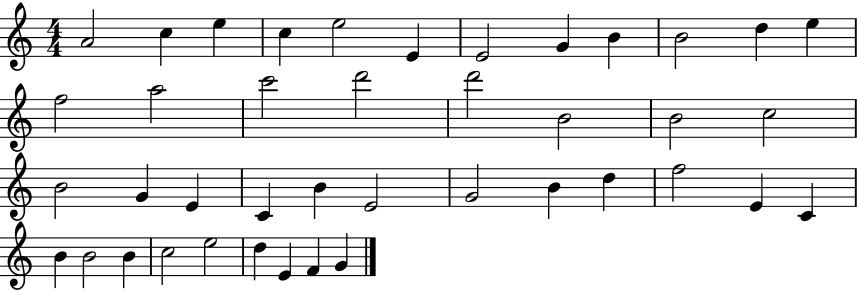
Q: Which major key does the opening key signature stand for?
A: C major